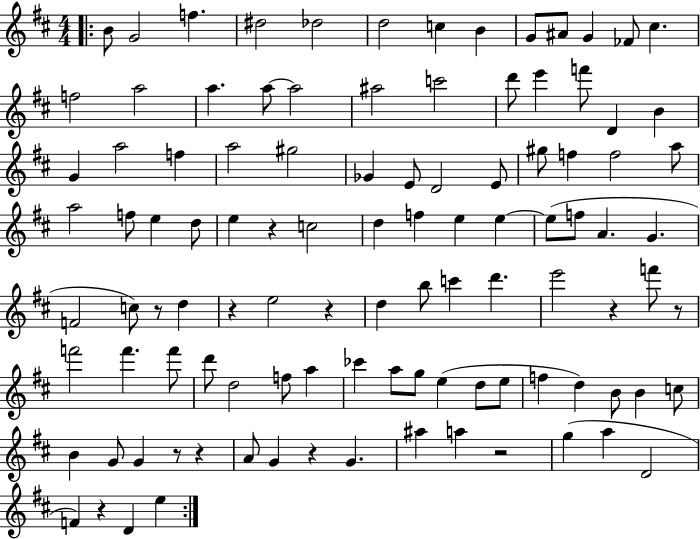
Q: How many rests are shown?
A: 11